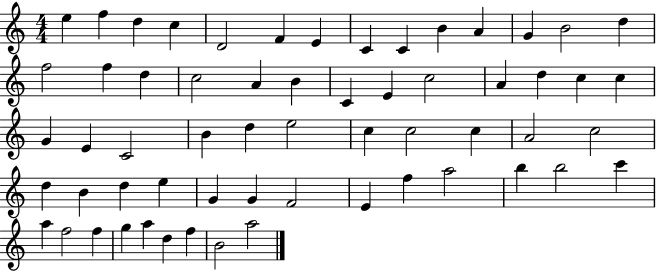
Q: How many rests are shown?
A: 0